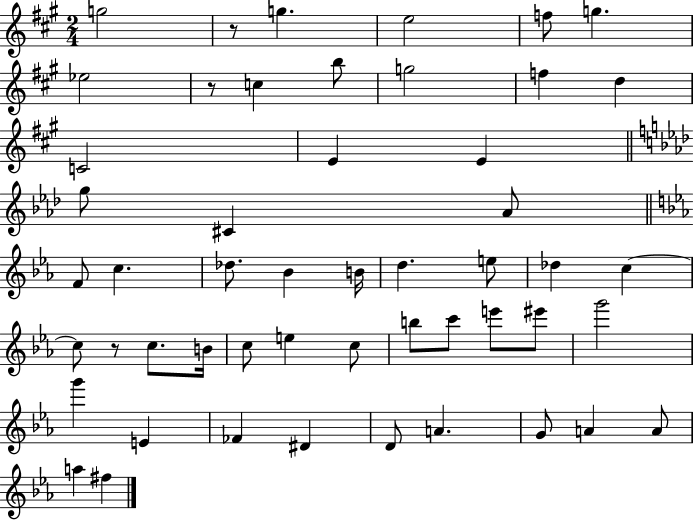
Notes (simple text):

G5/h R/e G5/q. E5/h F5/e G5/q. Eb5/h R/e C5/q B5/e G5/h F5/q D5/q C4/h E4/q E4/q G5/e C#4/q Ab4/e F4/e C5/q. Db5/e. Bb4/q B4/s D5/q. E5/e Db5/q C5/q C5/e R/e C5/e. B4/s C5/e E5/q C5/e B5/e C6/e E6/e E#6/e G6/h G6/q E4/q Fb4/q D#4/q D4/e A4/q. G4/e A4/q A4/e A5/q F#5/q